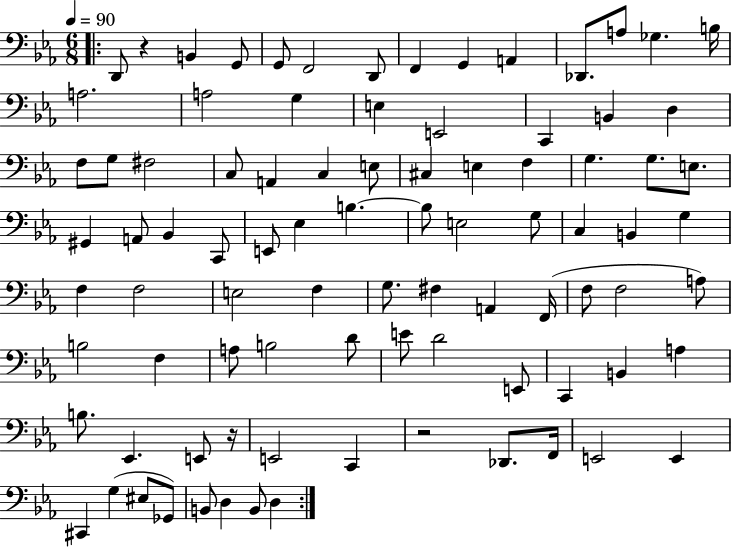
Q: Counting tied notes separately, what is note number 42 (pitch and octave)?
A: B3